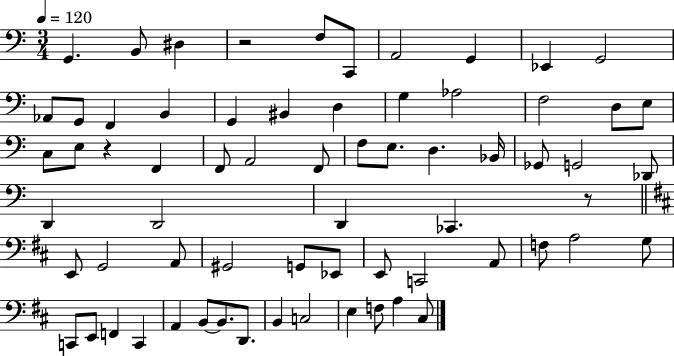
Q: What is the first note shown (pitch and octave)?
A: G2